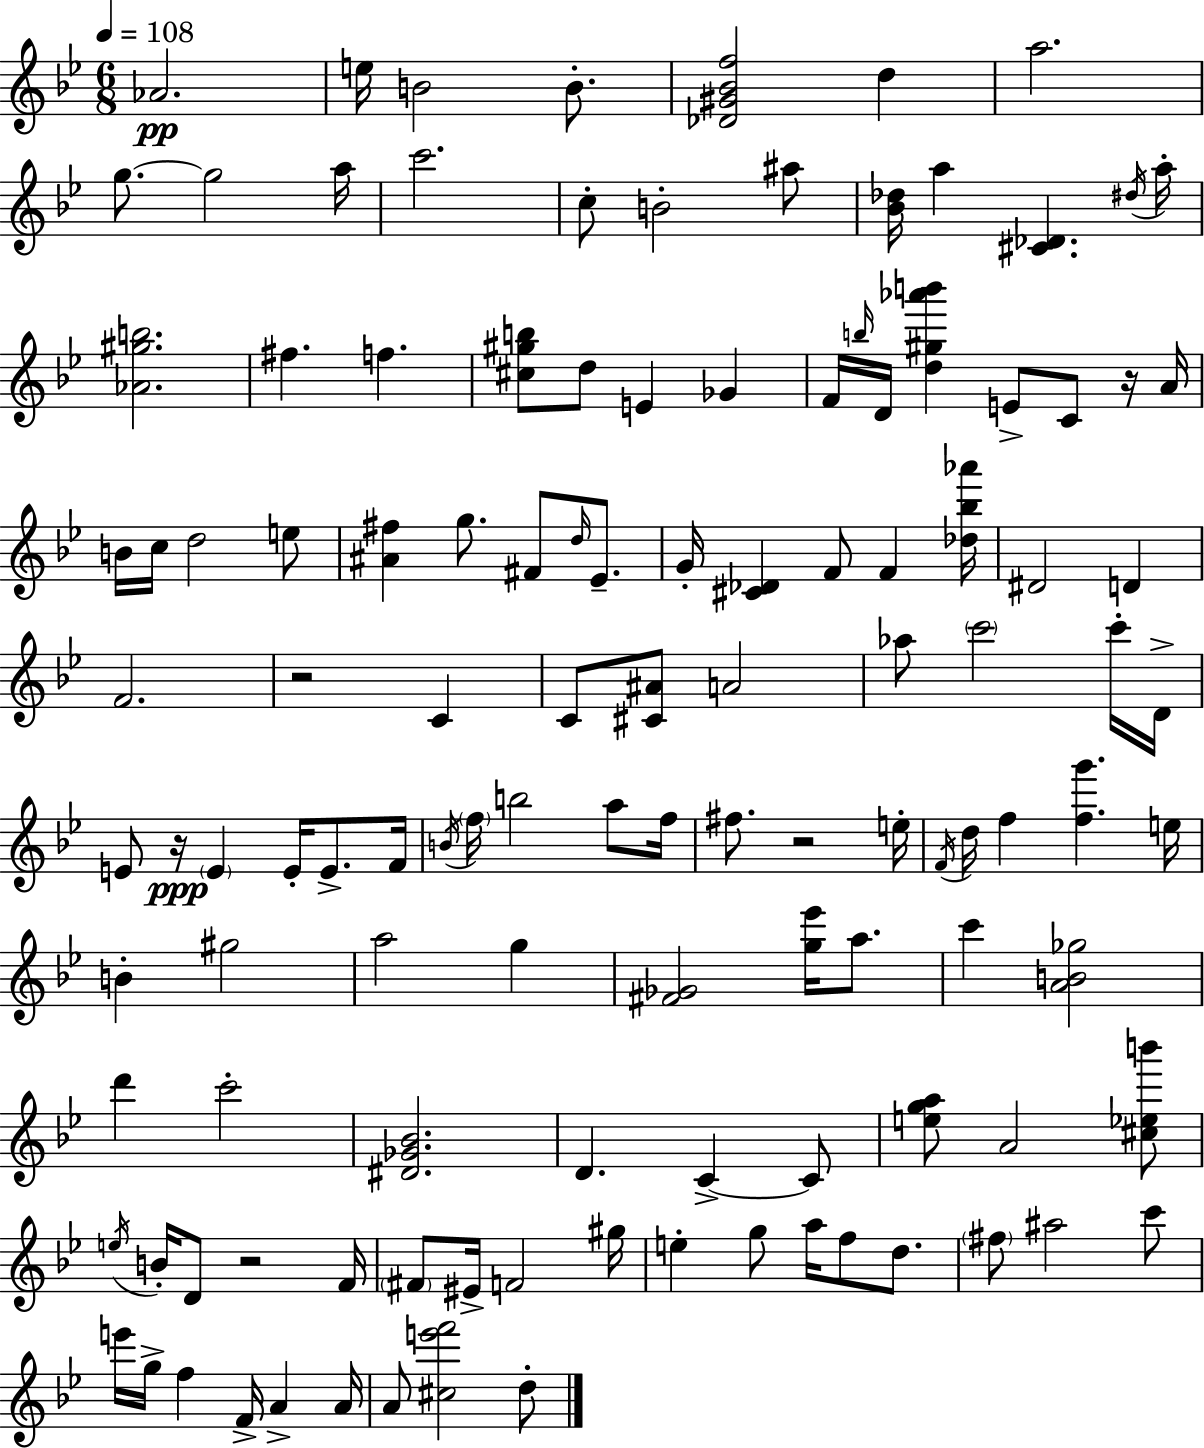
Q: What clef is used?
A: treble